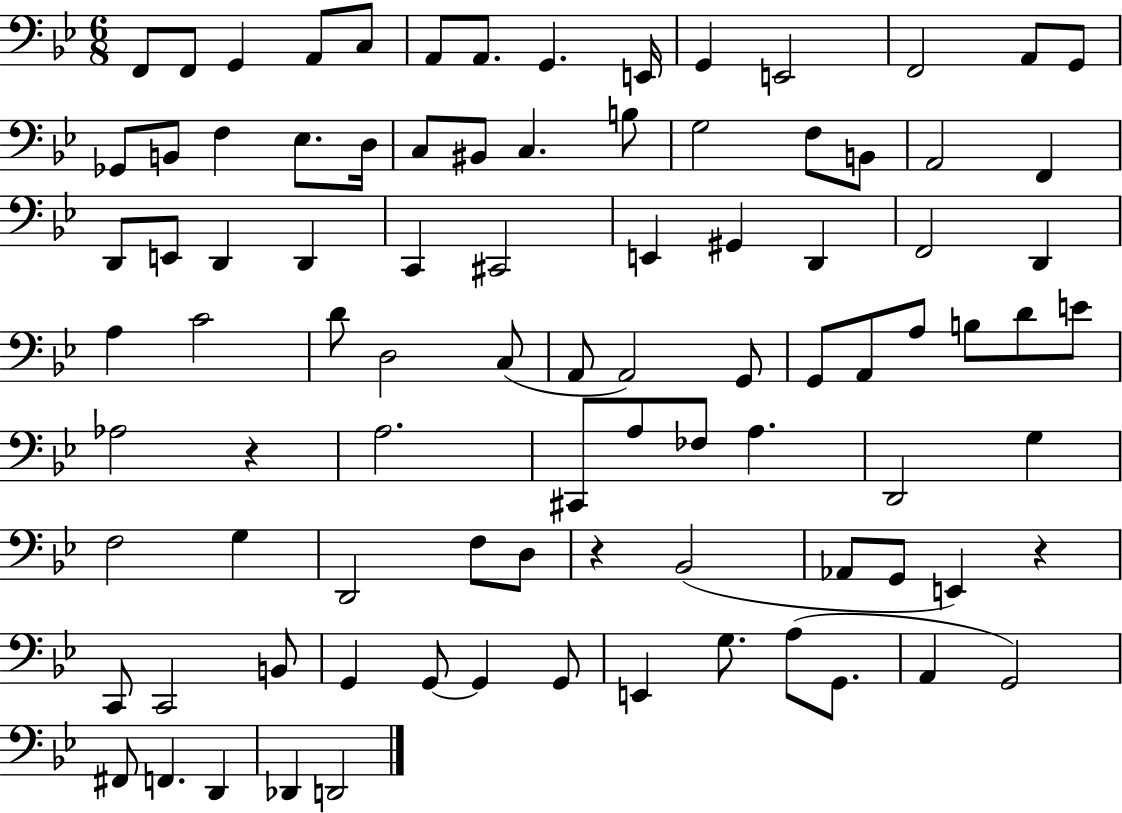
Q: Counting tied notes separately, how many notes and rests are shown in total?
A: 91